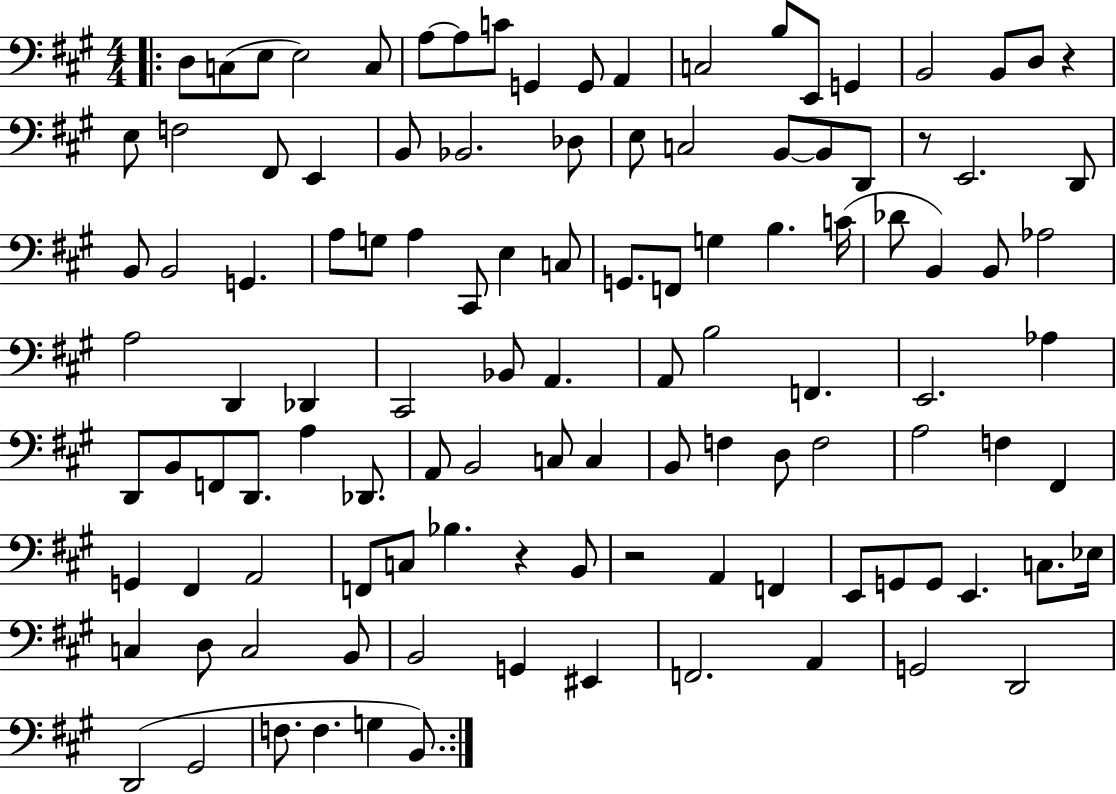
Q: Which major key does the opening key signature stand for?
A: A major